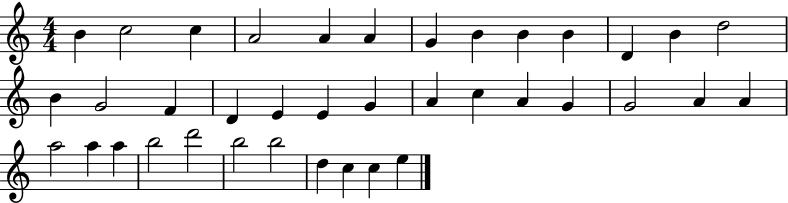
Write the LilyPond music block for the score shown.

{
  \clef treble
  \numericTimeSignature
  \time 4/4
  \key c \major
  b'4 c''2 c''4 | a'2 a'4 a'4 | g'4 b'4 b'4 b'4 | d'4 b'4 d''2 | \break b'4 g'2 f'4 | d'4 e'4 e'4 g'4 | a'4 c''4 a'4 g'4 | g'2 a'4 a'4 | \break a''2 a''4 a''4 | b''2 d'''2 | b''2 b''2 | d''4 c''4 c''4 e''4 | \break \bar "|."
}